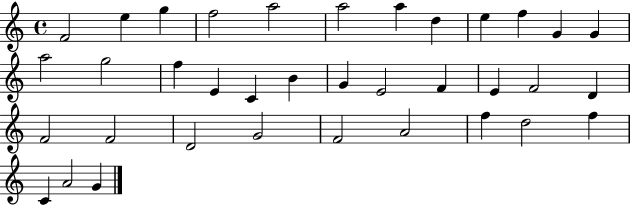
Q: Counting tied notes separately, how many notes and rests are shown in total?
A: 36